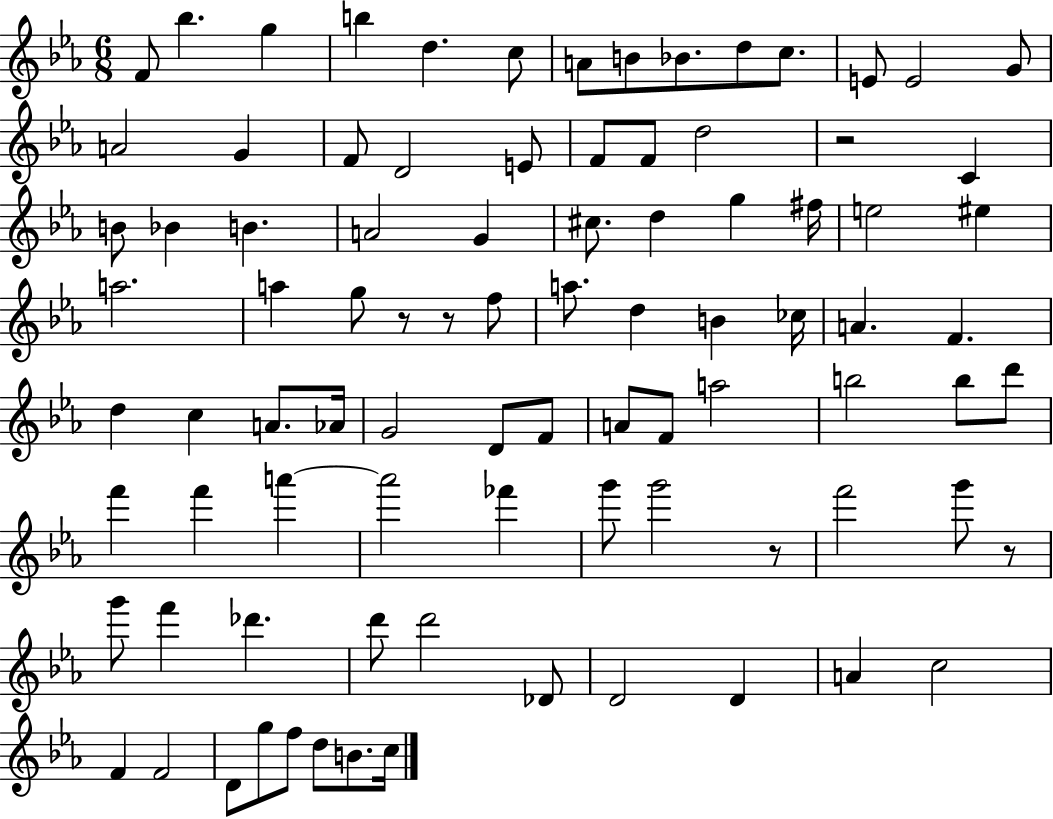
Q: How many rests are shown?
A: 5